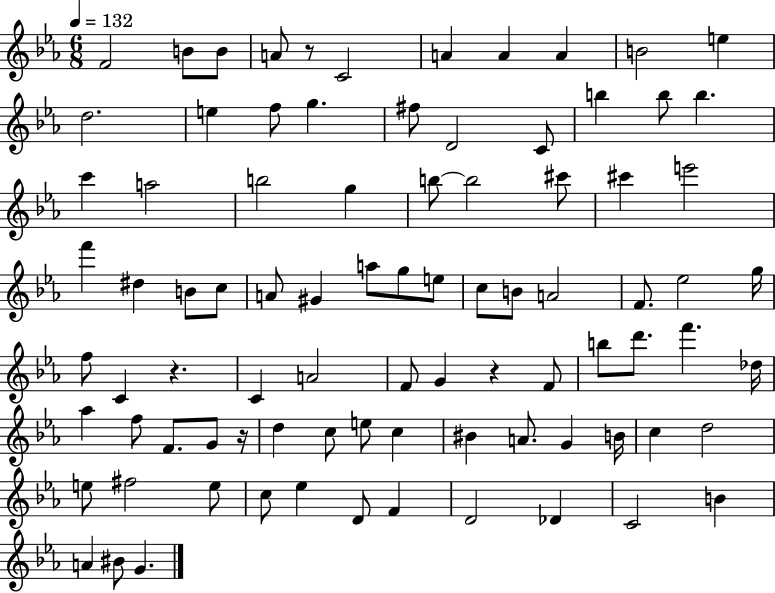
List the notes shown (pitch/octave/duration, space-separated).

F4/h B4/e B4/e A4/e R/e C4/h A4/q A4/q A4/q B4/h E5/q D5/h. E5/q F5/e G5/q. F#5/e D4/h C4/e B5/q B5/e B5/q. C6/q A5/h B5/h G5/q B5/e B5/h C#6/e C#6/q E6/h F6/q D#5/q B4/e C5/e A4/e G#4/q A5/e G5/e E5/e C5/e B4/e A4/h F4/e. Eb5/h G5/s F5/e C4/q R/q. C4/q A4/h F4/e G4/q R/q F4/e B5/e D6/e. F6/q. Db5/s Ab5/q F5/e F4/e. G4/e R/s D5/q C5/e E5/e C5/q B#4/q A4/e. G4/q B4/s C5/q D5/h E5/e F#5/h E5/e C5/e Eb5/q D4/e F4/q D4/h Db4/q C4/h B4/q A4/q B#4/e G4/q.